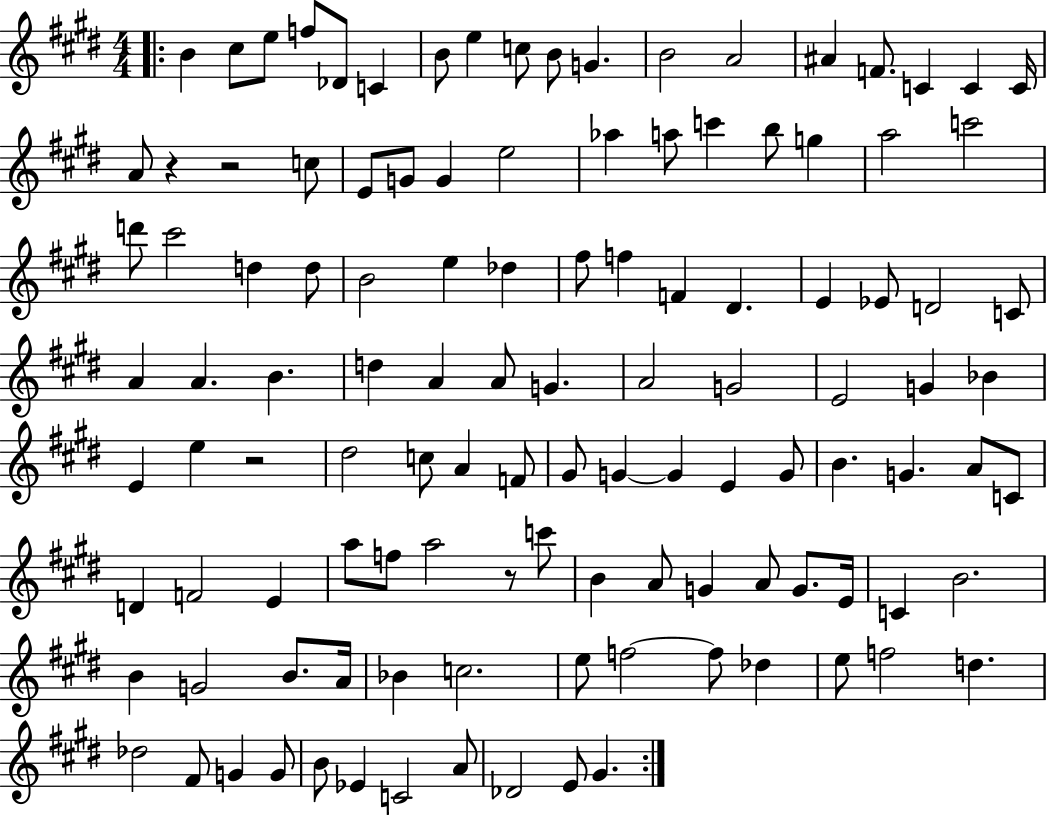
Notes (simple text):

B4/q C#5/e E5/e F5/e Db4/e C4/q B4/e E5/q C5/e B4/e G4/q. B4/h A4/h A#4/q F4/e. C4/q C4/q C4/s A4/e R/q R/h C5/e E4/e G4/e G4/q E5/h Ab5/q A5/e C6/q B5/e G5/q A5/h C6/h D6/e C#6/h D5/q D5/e B4/h E5/q Db5/q F#5/e F5/q F4/q D#4/q. E4/q Eb4/e D4/h C4/e A4/q A4/q. B4/q. D5/q A4/q A4/e G4/q. A4/h G4/h E4/h G4/q Bb4/q E4/q E5/q R/h D#5/h C5/e A4/q F4/e G#4/e G4/q G4/q E4/q G4/e B4/q. G4/q. A4/e C4/e D4/q F4/h E4/q A5/e F5/e A5/h R/e C6/e B4/q A4/e G4/q A4/e G4/e. E4/s C4/q B4/h. B4/q G4/h B4/e. A4/s Bb4/q C5/h. E5/e F5/h F5/e Db5/q E5/e F5/h D5/q. Db5/h F#4/e G4/q G4/e B4/e Eb4/q C4/h A4/e Db4/h E4/e G#4/q.